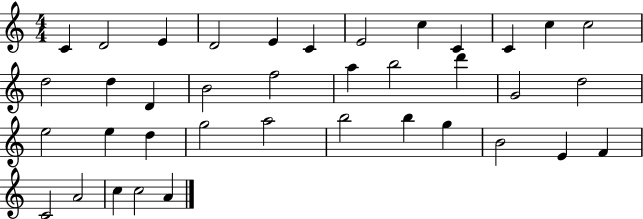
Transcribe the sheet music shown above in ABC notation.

X:1
T:
M:4/4
L:1/8
K:C
C2 D4 E2 | D4 E2 C2 | E4 c2 C2 | C2 c2 c4 |
d4 d2 D2 | B4 f4 | a2 b4 d'2 | G4 d4 |
e4 e2 d2 | g4 a4 | b4 b2 g2 | B4 E2 F2 |
C4 A4 | c2 c4 A2 |]